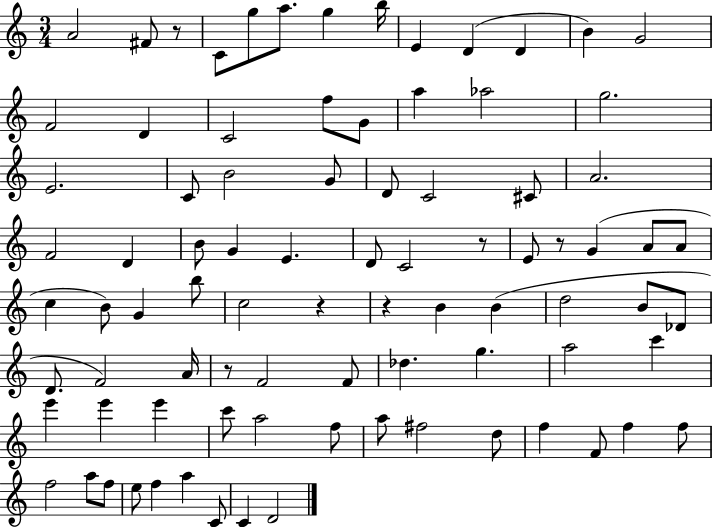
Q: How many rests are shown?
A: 6